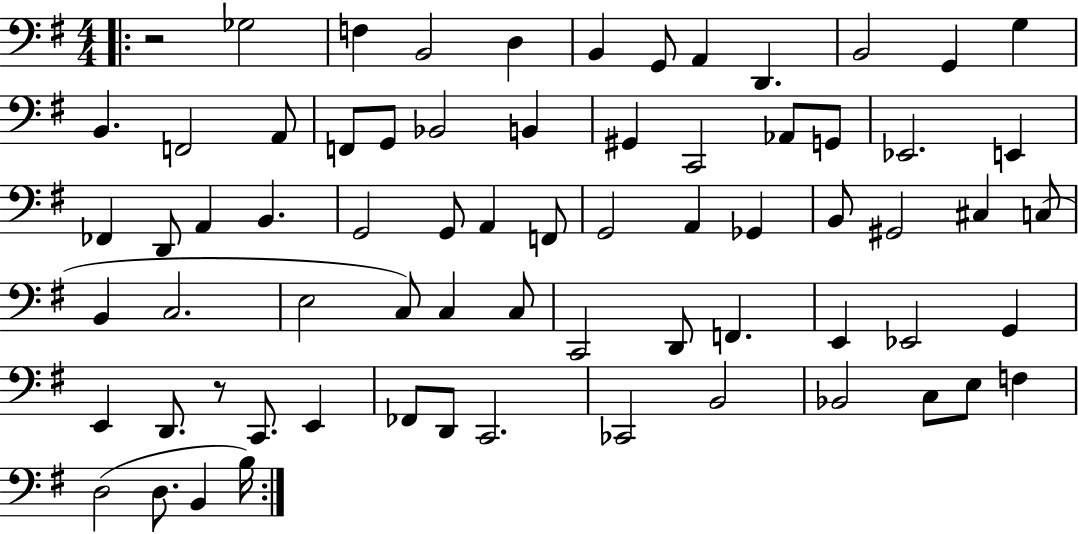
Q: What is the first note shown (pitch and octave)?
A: Gb3